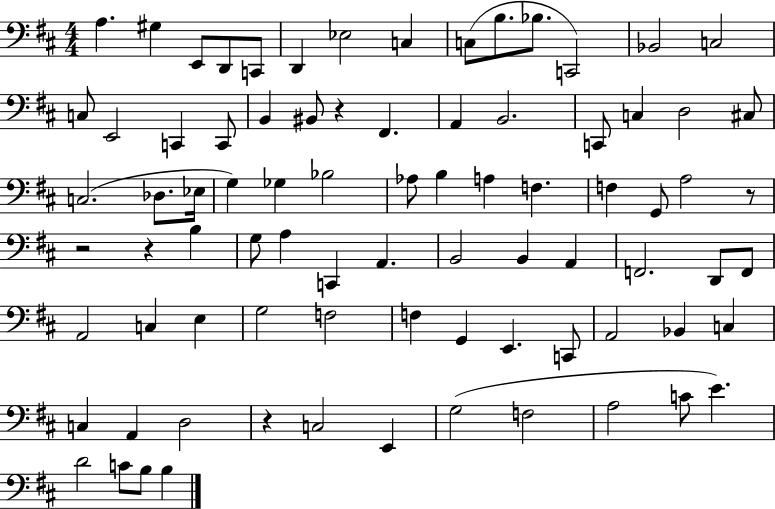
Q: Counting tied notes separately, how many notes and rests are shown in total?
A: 82